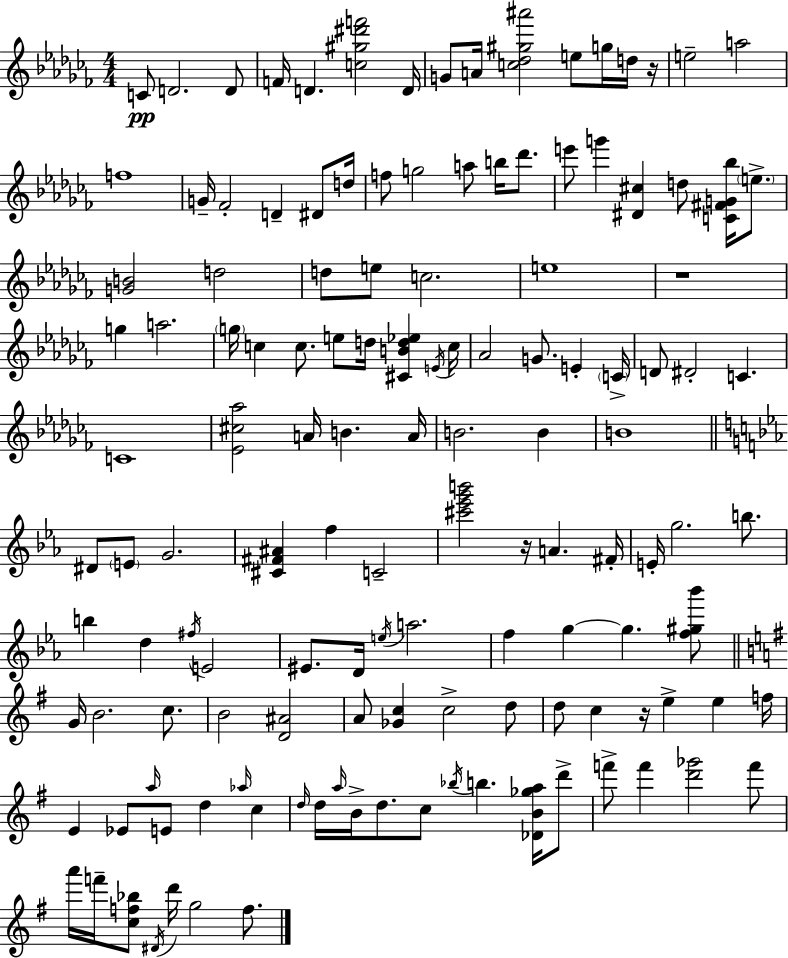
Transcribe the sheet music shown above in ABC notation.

X:1
T:
M:4/4
L:1/8
K:Abm
!pp!=C =D6 =D | =F/2 =D3 [=c^g^d'=f']4 =D/2 | =G =A/2 [=cd^g^a']4 =e =g/2 =d/2 z/2 | !tenuto!=e4 =a4 |
=f8 | !tenuto!=G/2 .F4 !tenuto!=D2 ^D =d/2 | =f =g4 =a =b/2 d'3/2 | =e' =g'2 [^D^c]2 =d [=C^F=Gb]/2 !accent!=e3/2 |
[=G=B]4 =d4 | =d =e =c6 | =e8 | z8 |
=g2 =a6 | =g/2 =c2 =c3/2 =e =d/2 [^C=B=d_e]2 {/=E/2} =c/2 | A4 =G3/2 .=E2 !accent!=C/2 | =D .^D4 =C3 |
=C8 | [E^ca]4 =A/2 =B3 =A/2 | =B6 =B2 | =B8 ||
K:Eb
^D =E G6 | [^C^F^A]2 =f2 !tenuto!=C4 | [^c'e'g'=b']4 z/2 =A3 .^F/2 | .=E/2 g6 =b3/2 |
=b2 d2 {/^f/2} =E4 | ^E3/2 D/2 {/=e/2} =a6 | f2 g2- g3 [f^gb'] ||
K:G
G/2 B6 c3/2 | B4 [D^A]4 | A [_Gc]2 !accent!c4 d | d c2 z/2 !accent!e2 e2 =f/2 |
E2 _E {a/2} =E d2 {_a/2} c2 | {d/2} d/2 {a/2} !accent!B/2 d3/2 c {/_b/2} =b3 [_D=B_ga]/2 !accent!=d' | !accent!=f' =f'2 [d'_g']4 =f' | a'/2 !tenuto!=f'/2 [c=f_b] {/^D/2} =d'/2 g4 =f3/2 |]